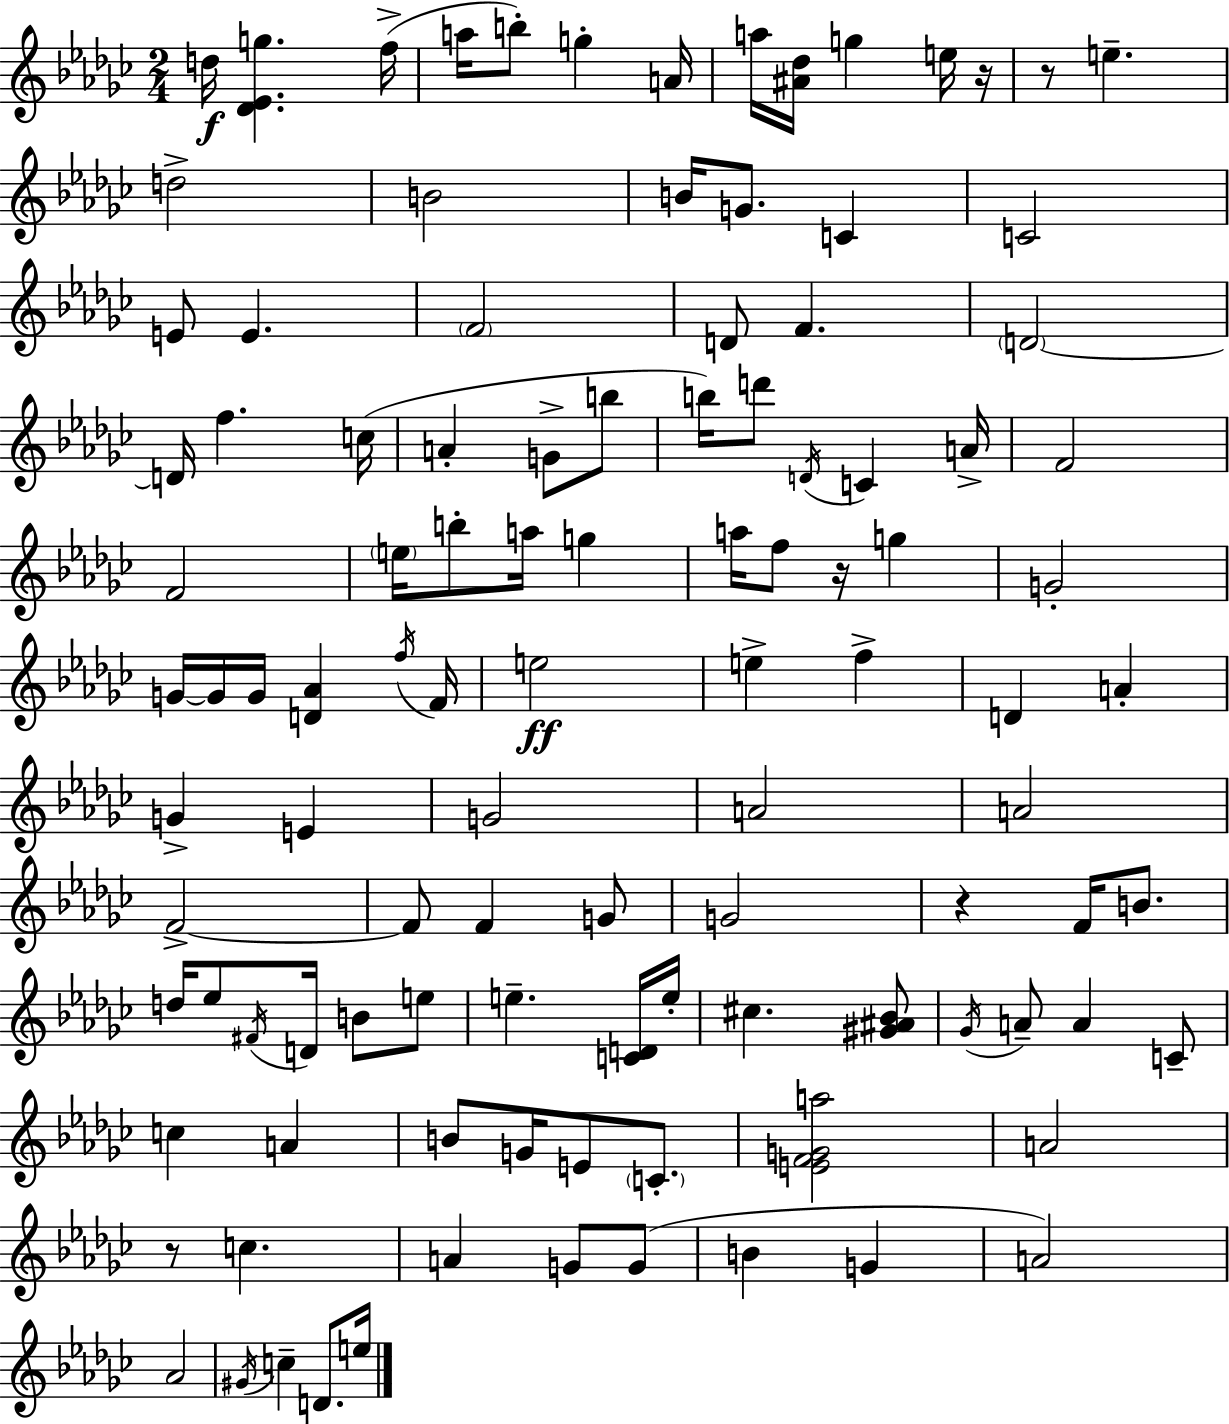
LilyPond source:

{
  \clef treble
  \numericTimeSignature
  \time 2/4
  \key ees \minor
  d''16\f <des' ees' g''>4. f''16->( | a''16 b''8-.) g''4-. a'16 | a''16 <ais' des''>16 g''4 e''16 r16 | r8 e''4.-- | \break d''2-> | b'2 | b'16 g'8. c'4 | c'2 | \break e'8 e'4. | \parenthesize f'2 | d'8 f'4. | \parenthesize d'2~ | \break d'16 f''4. c''16( | a'4-. g'8-> b''8 | b''16) d'''8 \acciaccatura { d'16 } c'4 a'16-> | f'2 | \break f'2 | \parenthesize e''16 b''8-. a''16 g''4 | a''16 f''8 r16 g''4 | g'2-. | \break g'16~ g'16 g'16 <d' aes'>4 \acciaccatura { f''16 } f'16 | e''2\ff | e''4-> f''4-> | d'4 a'4-. | \break g'4-> e'4 | g'2 | a'2 | a'2 | \break f'2->~ | f'8 f'4 g'8 | g'2 | r4 f'16 b'8. | \break d''16 ees''8 \acciaccatura { fis'16 } d'16 b'8 e''8 | e''4.-- <c' d'>16 e''16-. | cis''4. <gis' ais' bes'>8 | \acciaccatura { ges'16 } a'8-- a'4 c'8-- | \break c''4 a'4 | b'8 g'16 e'8 \parenthesize c'8.-. | <e' f' g' a''>2 | a'2 | \break r8 c''4. | a'4 g'8 g'8( | b'4 g'4 | a'2) | \break aes'2 | \acciaccatura { gis'16 } c''4-- d'8. e''16 | \bar "|."
}